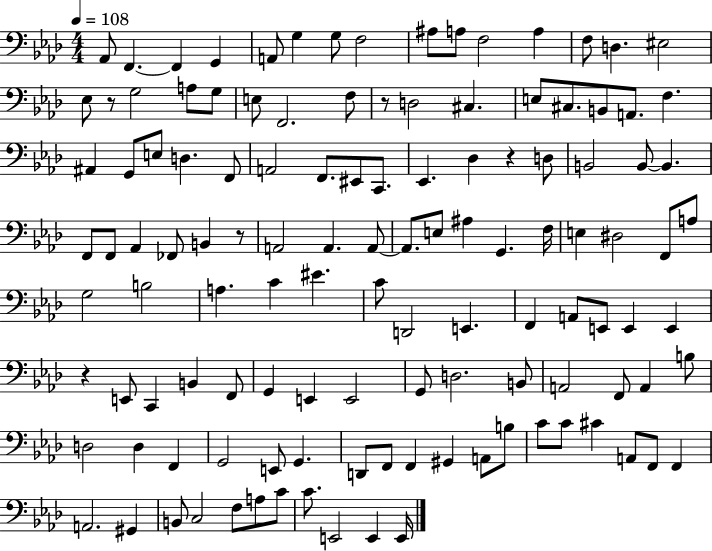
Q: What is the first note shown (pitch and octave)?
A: Ab2